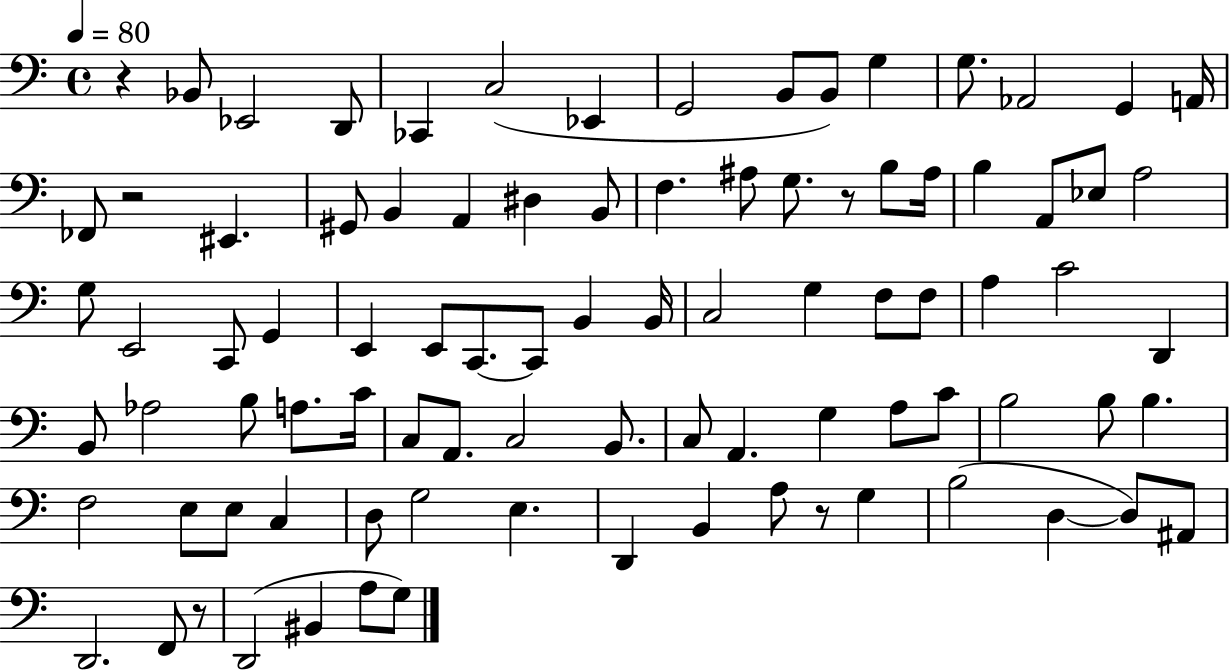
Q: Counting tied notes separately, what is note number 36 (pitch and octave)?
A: E2